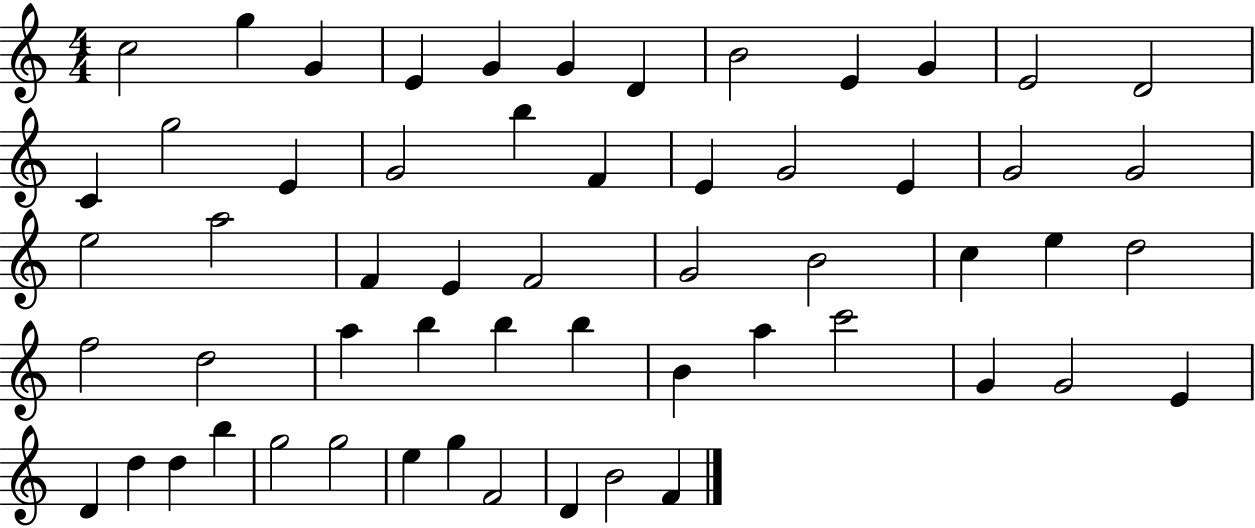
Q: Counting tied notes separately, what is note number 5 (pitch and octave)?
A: G4